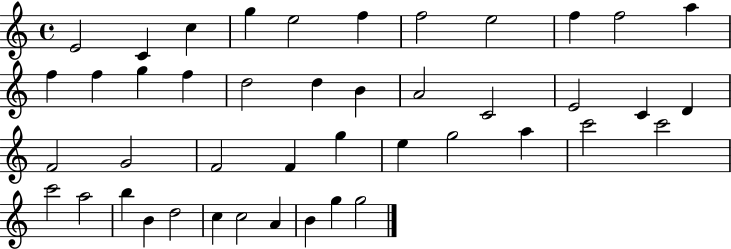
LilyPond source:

{
  \clef treble
  \time 4/4
  \defaultTimeSignature
  \key c \major
  e'2 c'4 c''4 | g''4 e''2 f''4 | f''2 e''2 | f''4 f''2 a''4 | \break f''4 f''4 g''4 f''4 | d''2 d''4 b'4 | a'2 c'2 | e'2 c'4 d'4 | \break f'2 g'2 | f'2 f'4 g''4 | e''4 g''2 a''4 | c'''2 c'''2 | \break c'''2 a''2 | b''4 b'4 d''2 | c''4 c''2 a'4 | b'4 g''4 g''2 | \break \bar "|."
}